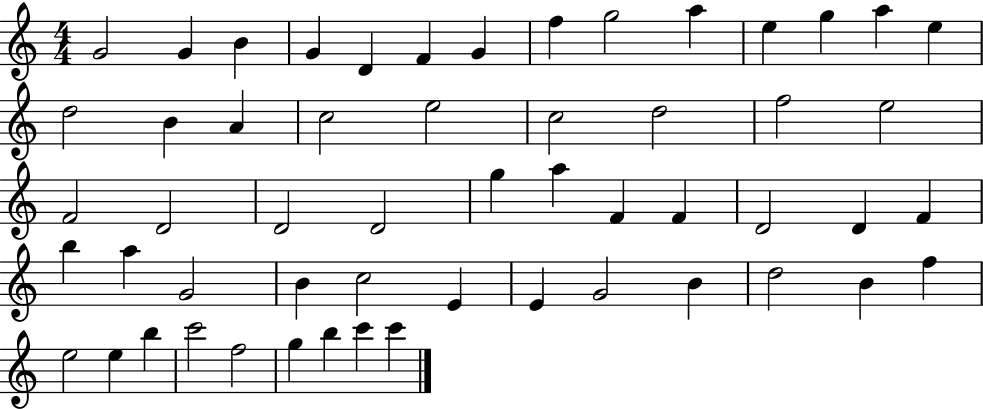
{
  \clef treble
  \numericTimeSignature
  \time 4/4
  \key c \major
  g'2 g'4 b'4 | g'4 d'4 f'4 g'4 | f''4 g''2 a''4 | e''4 g''4 a''4 e''4 | \break d''2 b'4 a'4 | c''2 e''2 | c''2 d''2 | f''2 e''2 | \break f'2 d'2 | d'2 d'2 | g''4 a''4 f'4 f'4 | d'2 d'4 f'4 | \break b''4 a''4 g'2 | b'4 c''2 e'4 | e'4 g'2 b'4 | d''2 b'4 f''4 | \break e''2 e''4 b''4 | c'''2 f''2 | g''4 b''4 c'''4 c'''4 | \bar "|."
}